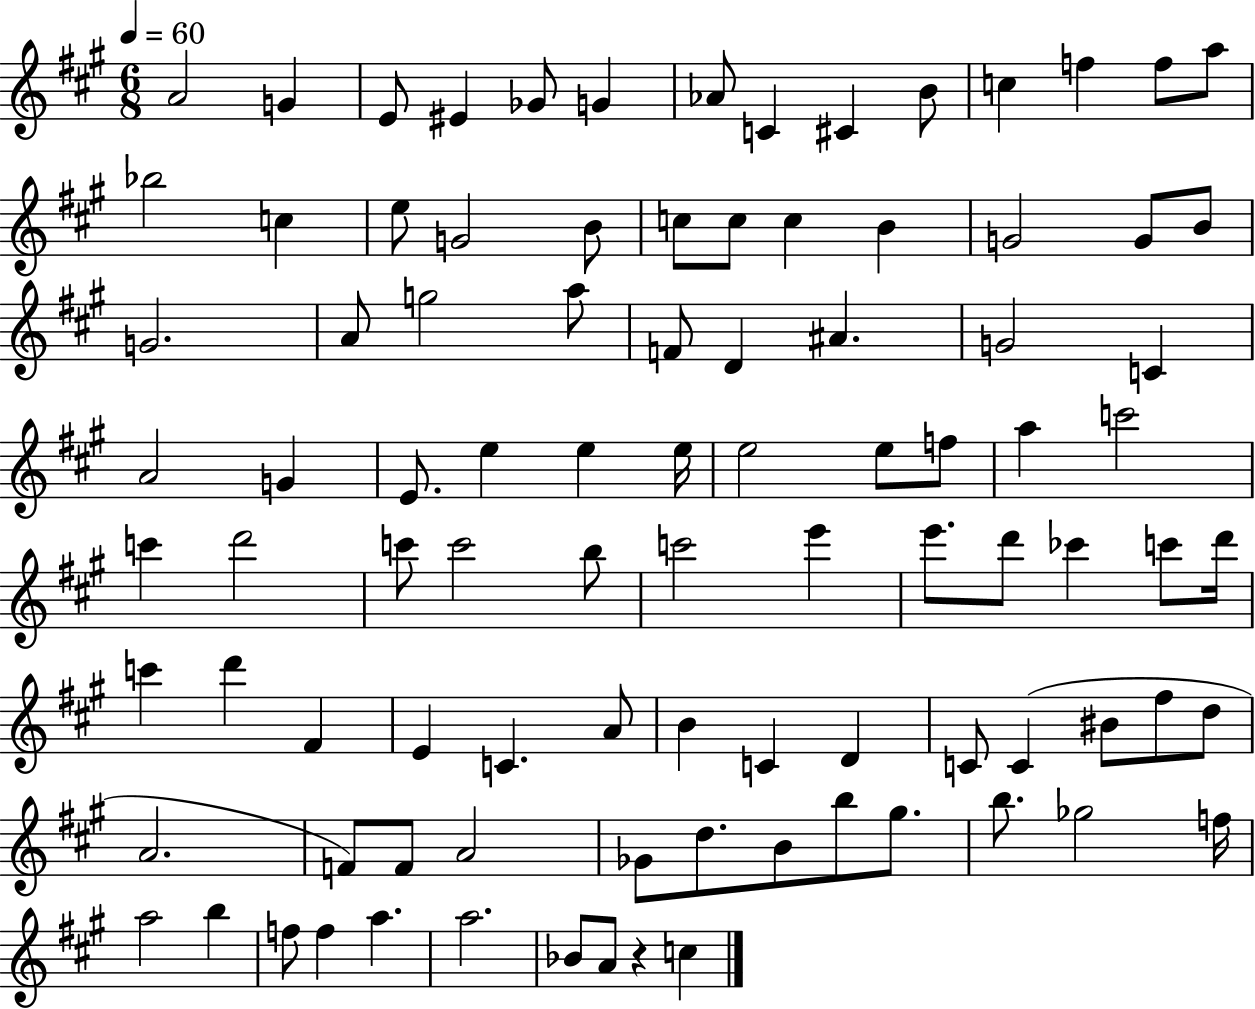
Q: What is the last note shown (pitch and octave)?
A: C5